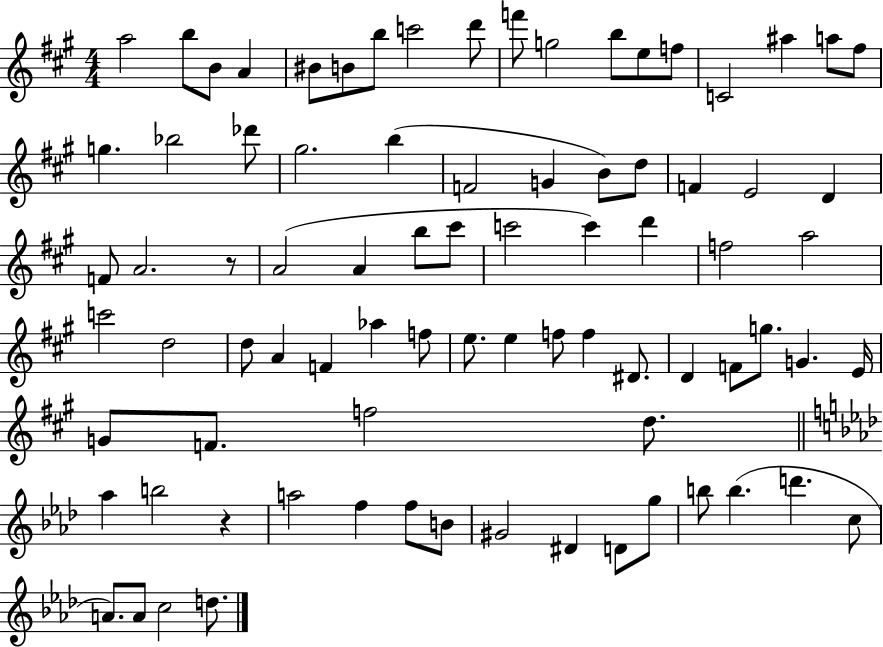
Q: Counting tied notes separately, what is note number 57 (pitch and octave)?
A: G4